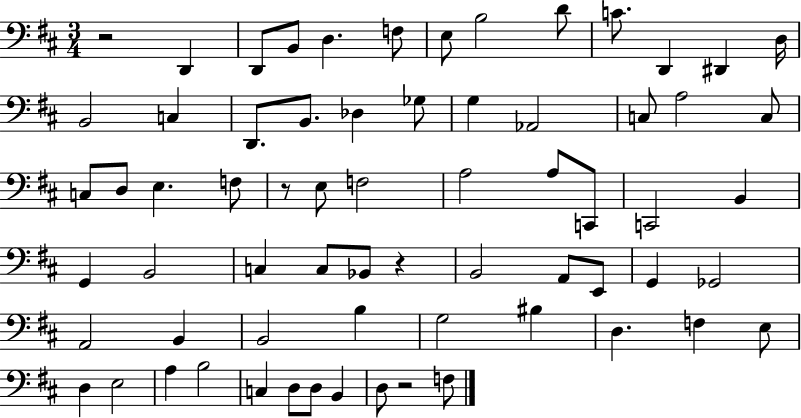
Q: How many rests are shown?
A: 4